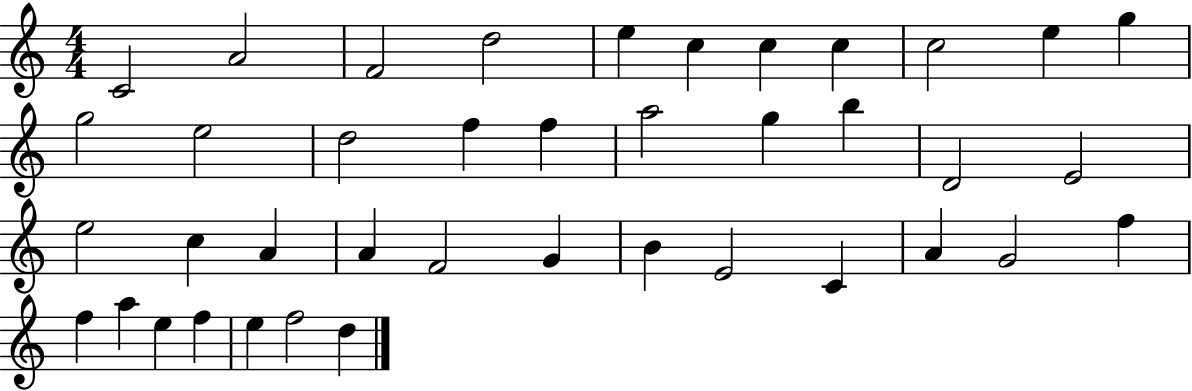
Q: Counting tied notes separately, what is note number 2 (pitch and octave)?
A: A4